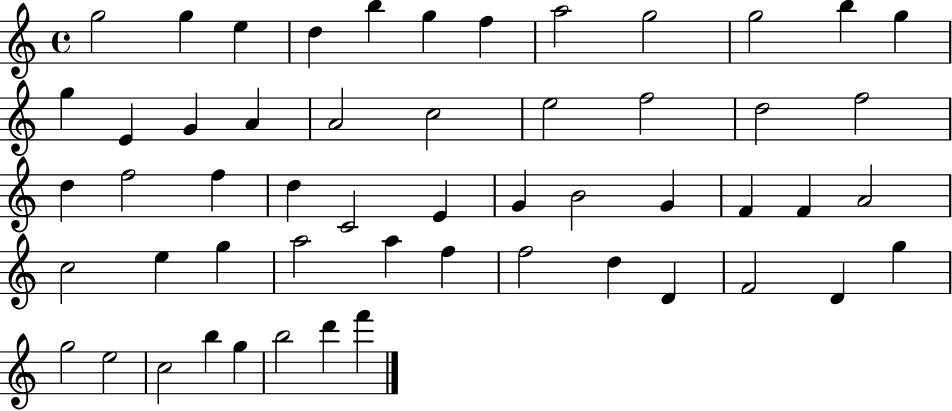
X:1
T:
M:C
L:1/8
K:C
g4 g2 e2 | d2 b2 g2 f2 | a4 g4 | g4 b2 g2 |
g2 E2 G2 A2 | A4 c4 | e4 f4 | d4 f4 |
d2 f4 f2 | d2 C4 E2 | G2 B4 G2 | F2 F2 A4 |
c4 e2 g2 | a4 a2 f2 | f4 d2 D2 | F4 D2 g2 |
g4 e4 | c4 b2 g2 | b4 d'2 f'2 |]